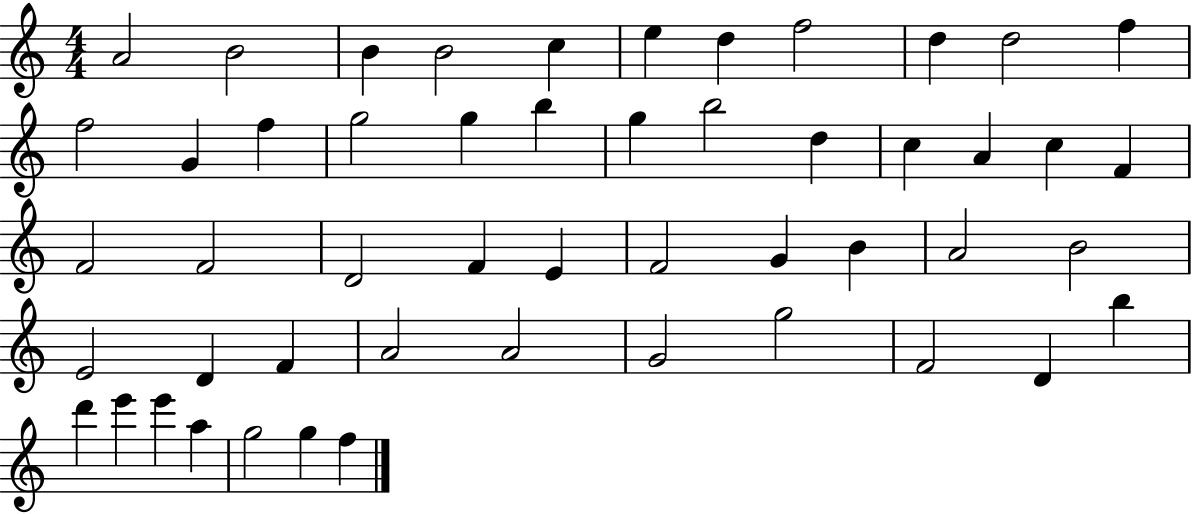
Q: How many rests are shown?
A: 0